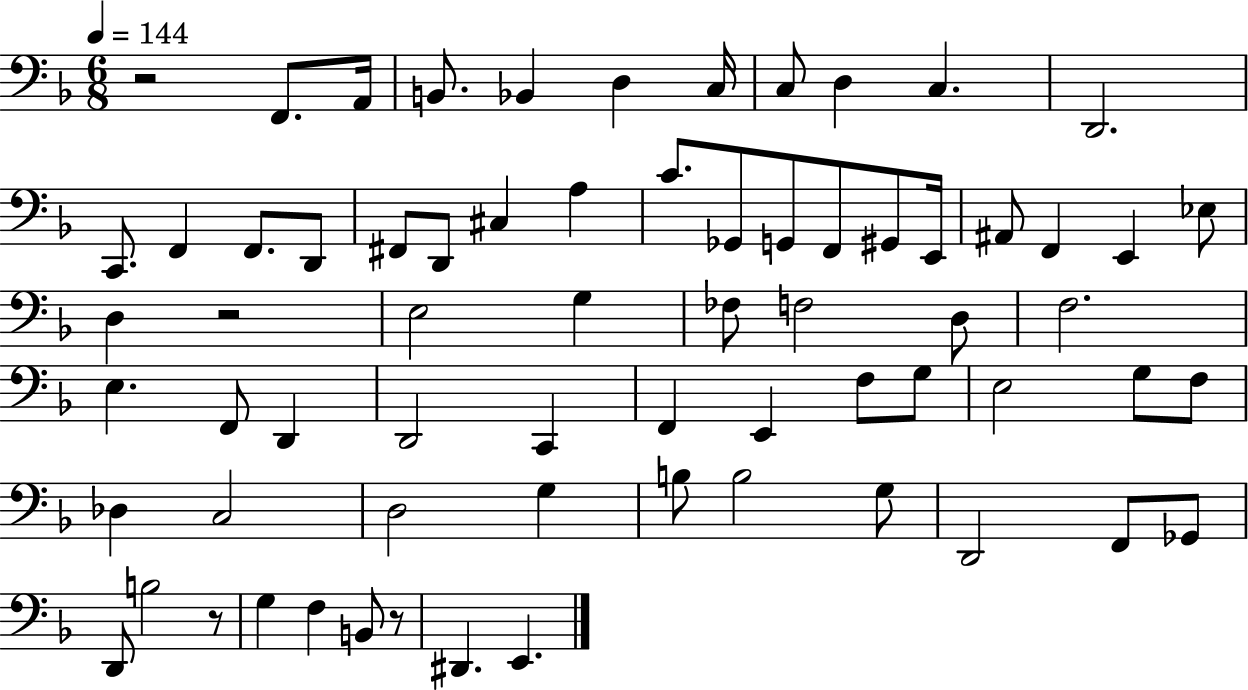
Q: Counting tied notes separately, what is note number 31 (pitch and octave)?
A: G3